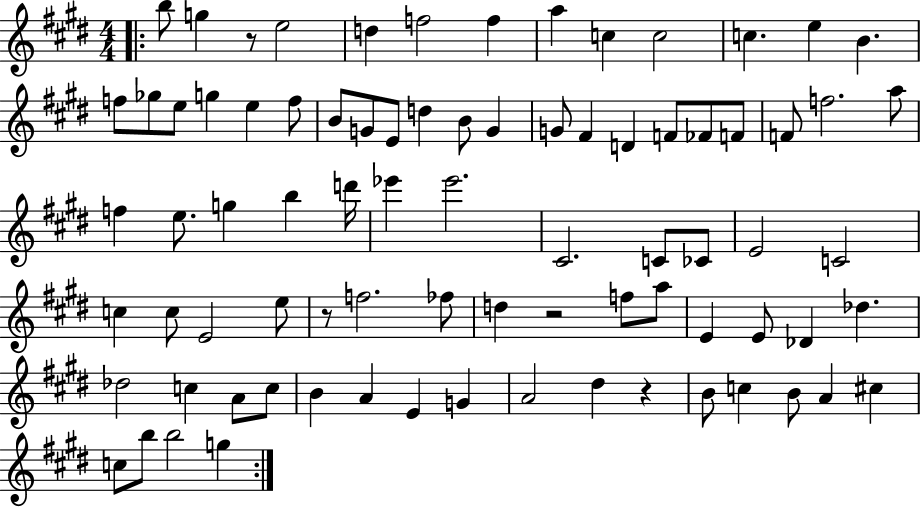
X:1
T:
M:4/4
L:1/8
K:E
|: b =g2 z e4 | =d2 =f4 =f2 | a2 =c2 =c4 | =c3 e2 B3 |
=f _g e =g2 e2 =f | B =G E =d2 B =G2 | =G F2 =D2 =F _F =F | =F =f6 a |
=f2 e3/2 =g2 b2 =d'/2 | _e'2 _e'6 | C6 =C _C | E4 =C4 |
=c2 =c E4 e | z =f6 _f | =d2 z4 =f a | E2 E _D2 _d3 |
_d4 =c2 A =c | B2 A2 E2 =G2 | A4 d2 z2 | B =c2 B A2 ^c2 |
=c b b4 =g2 :|